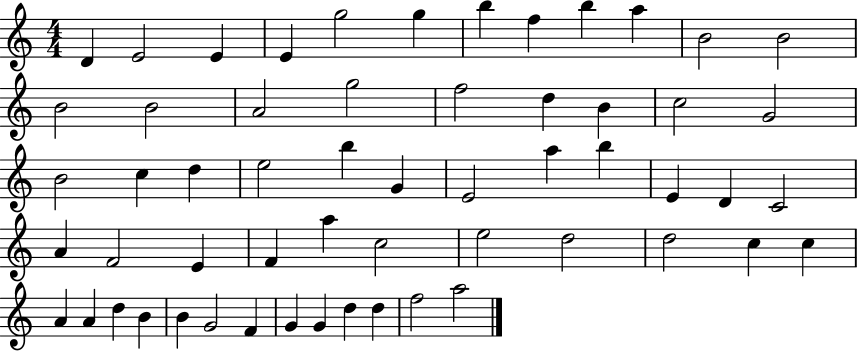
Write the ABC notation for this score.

X:1
T:
M:4/4
L:1/8
K:C
D2 E4 E2 | E2 g4 g2 | b2 f2 b2 a2 | B4 B4 |
B4 B4 | A4 g4 | f4 d2 B2 | c4 G4 |
B4 c2 d2 | e4 b2 G2 | E4 a2 b2 | E2 D2 C4 |
A2 F4 E2 | F2 a2 c4 | e4 d4 | d4 c2 c2 |
A2 A2 d2 B2 | B2 G4 F2 | G2 G2 d2 d2 | f4 a4 |]